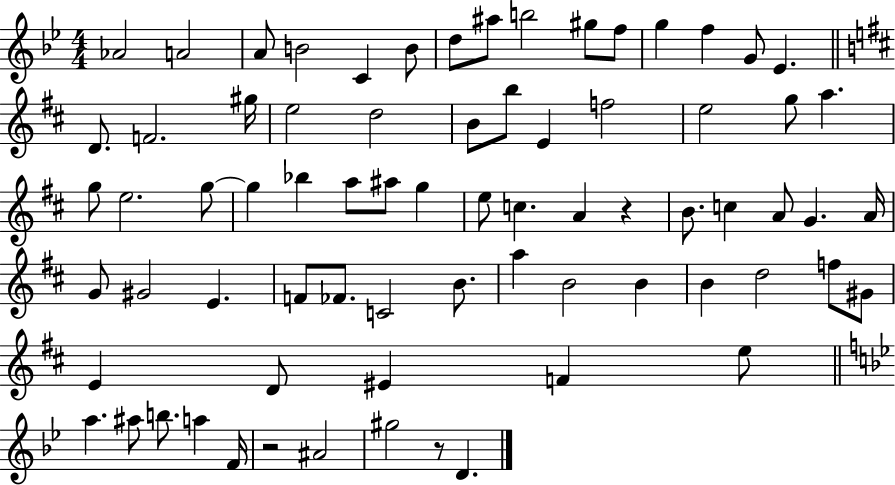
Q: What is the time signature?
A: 4/4